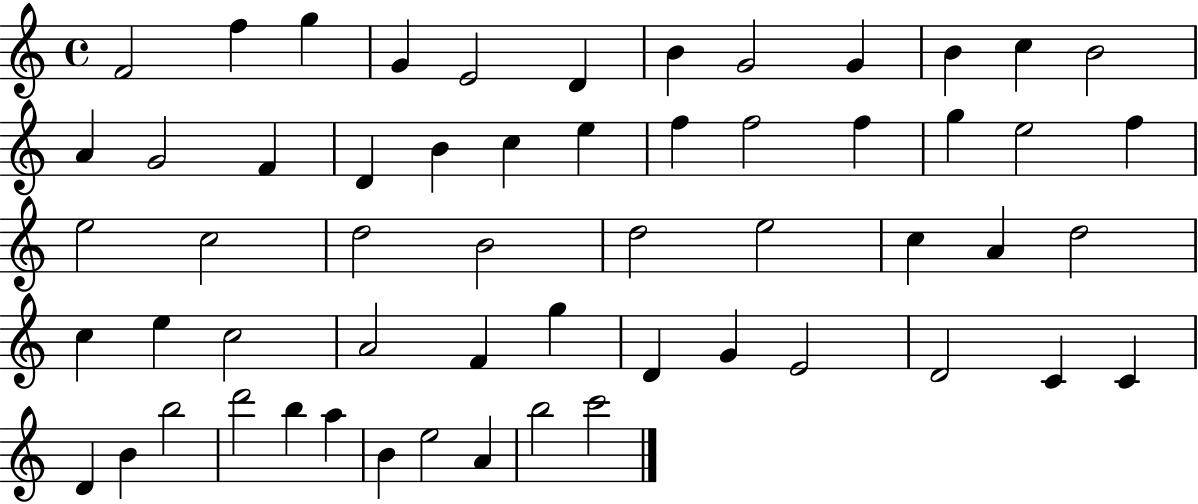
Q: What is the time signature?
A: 4/4